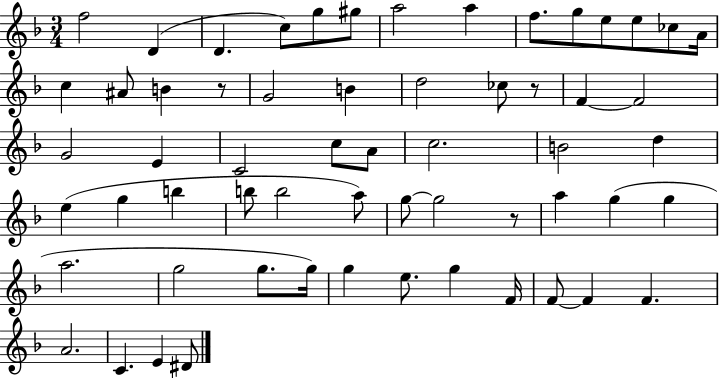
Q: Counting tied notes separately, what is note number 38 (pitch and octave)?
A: G5